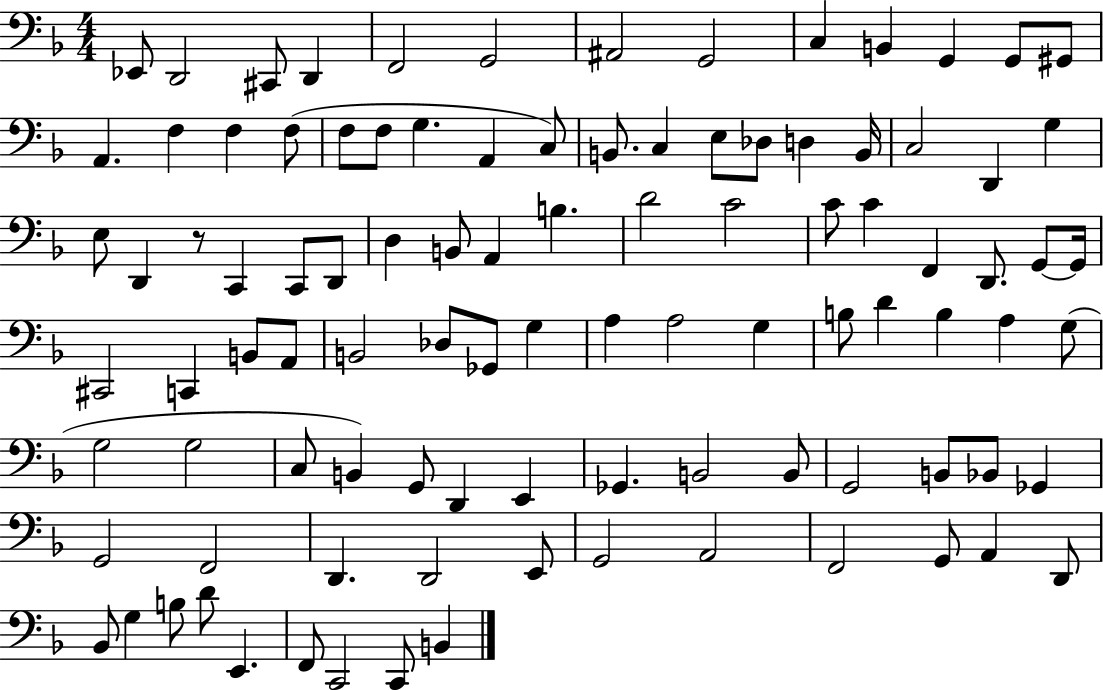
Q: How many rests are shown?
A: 1